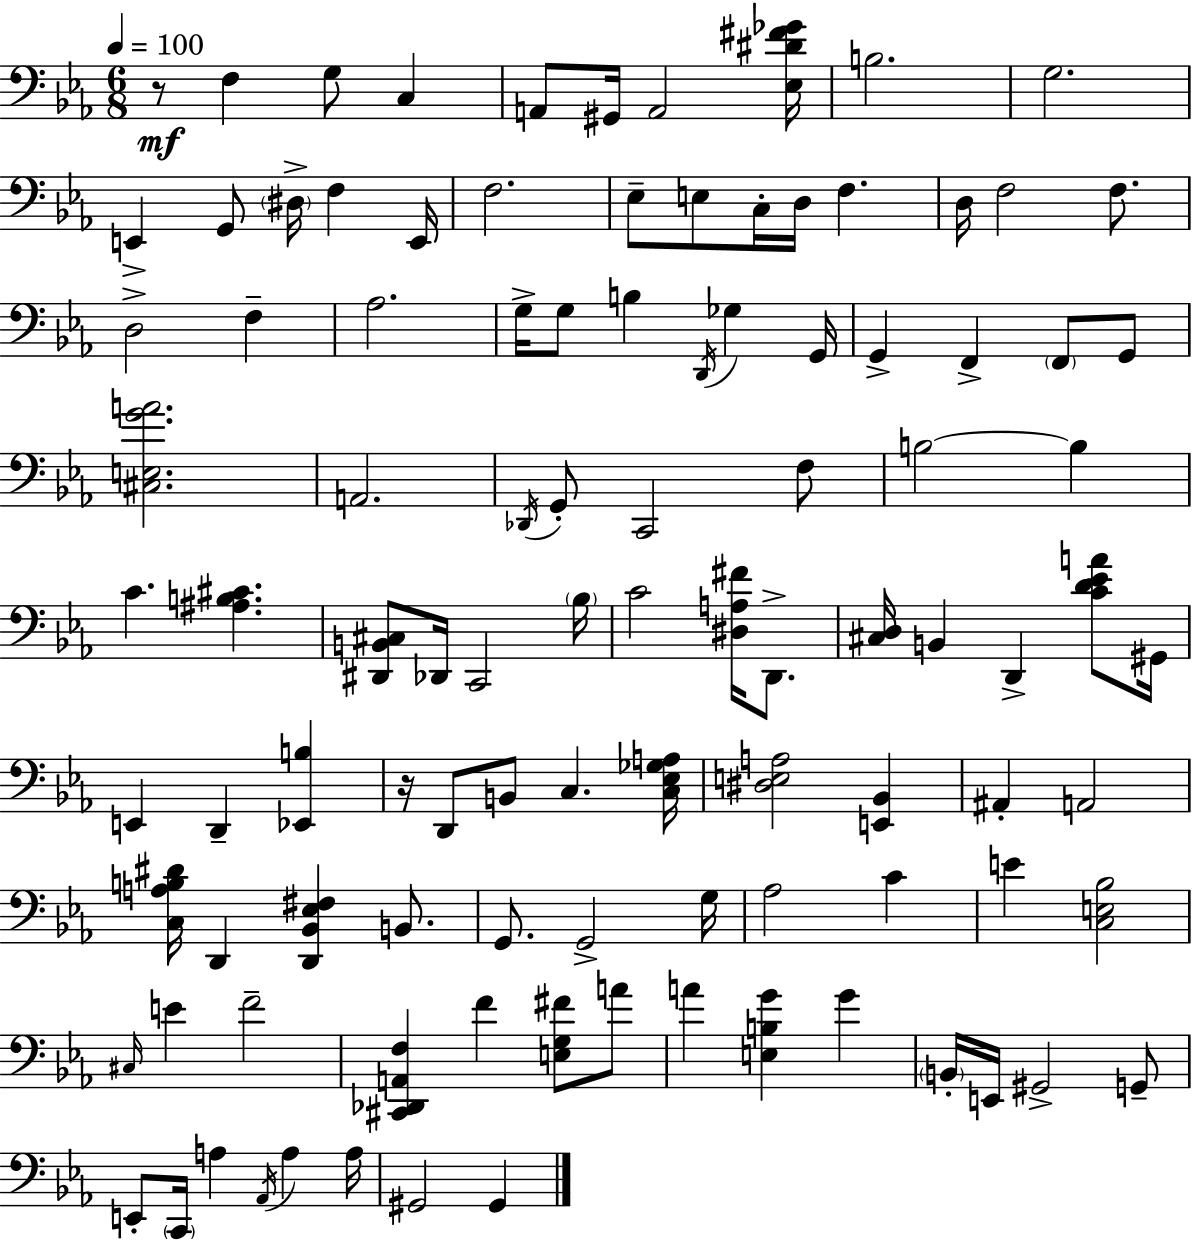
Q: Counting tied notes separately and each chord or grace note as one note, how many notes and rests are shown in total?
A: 104